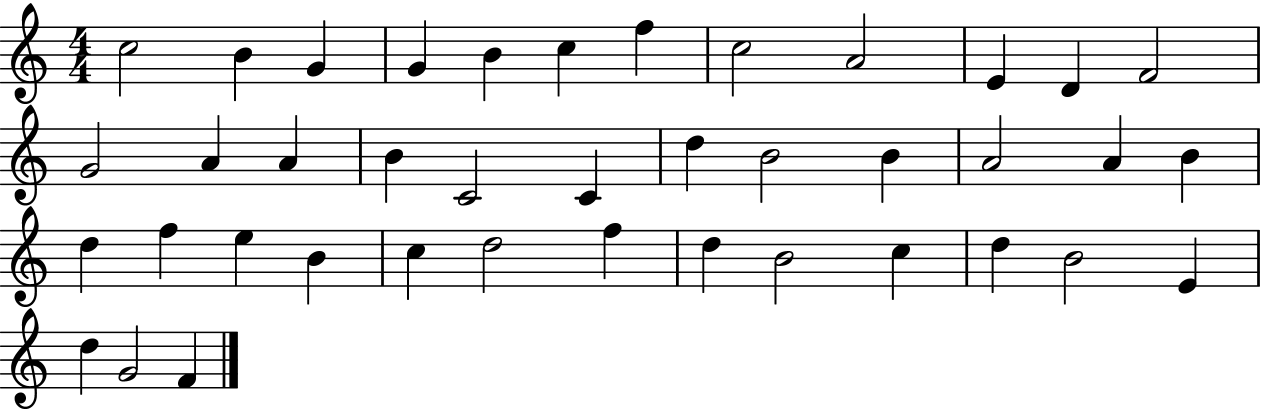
C5/h B4/q G4/q G4/q B4/q C5/q F5/q C5/h A4/h E4/q D4/q F4/h G4/h A4/q A4/q B4/q C4/h C4/q D5/q B4/h B4/q A4/h A4/q B4/q D5/q F5/q E5/q B4/q C5/q D5/h F5/q D5/q B4/h C5/q D5/q B4/h E4/q D5/q G4/h F4/q